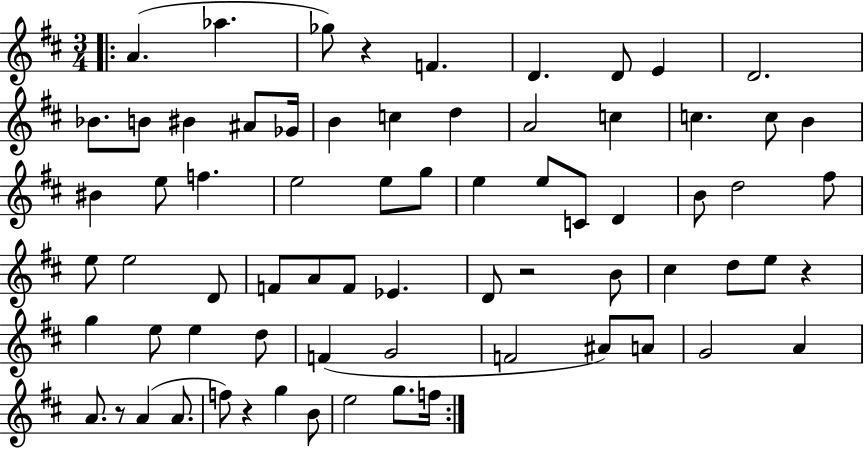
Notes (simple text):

A4/q. Ab5/q. Gb5/e R/q F4/q. D4/q. D4/e E4/q D4/h. Bb4/e. B4/e B#4/q A#4/e Gb4/s B4/q C5/q D5/q A4/h C5/q C5/q. C5/e B4/q B#4/q E5/e F5/q. E5/h E5/e G5/e E5/q E5/e C4/e D4/q B4/e D5/h F#5/e E5/e E5/h D4/e F4/e A4/e F4/e Eb4/q. D4/e R/h B4/e C#5/q D5/e E5/e R/q G5/q E5/e E5/q D5/e F4/q G4/h F4/h A#4/e A4/e G4/h A4/q A4/e. R/e A4/q A4/e. F5/e R/q G5/q B4/e E5/h G5/e. F5/s